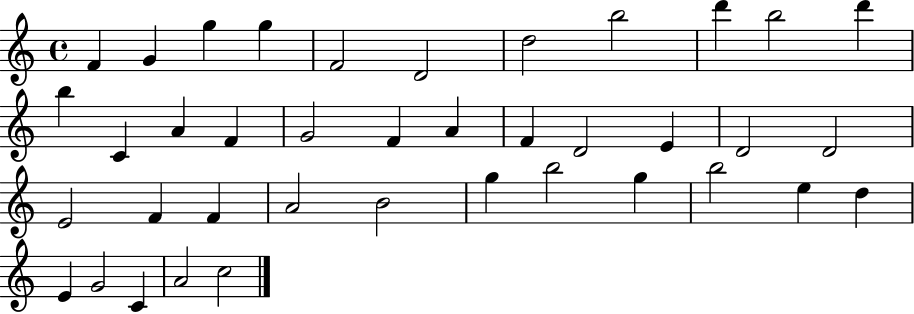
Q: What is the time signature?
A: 4/4